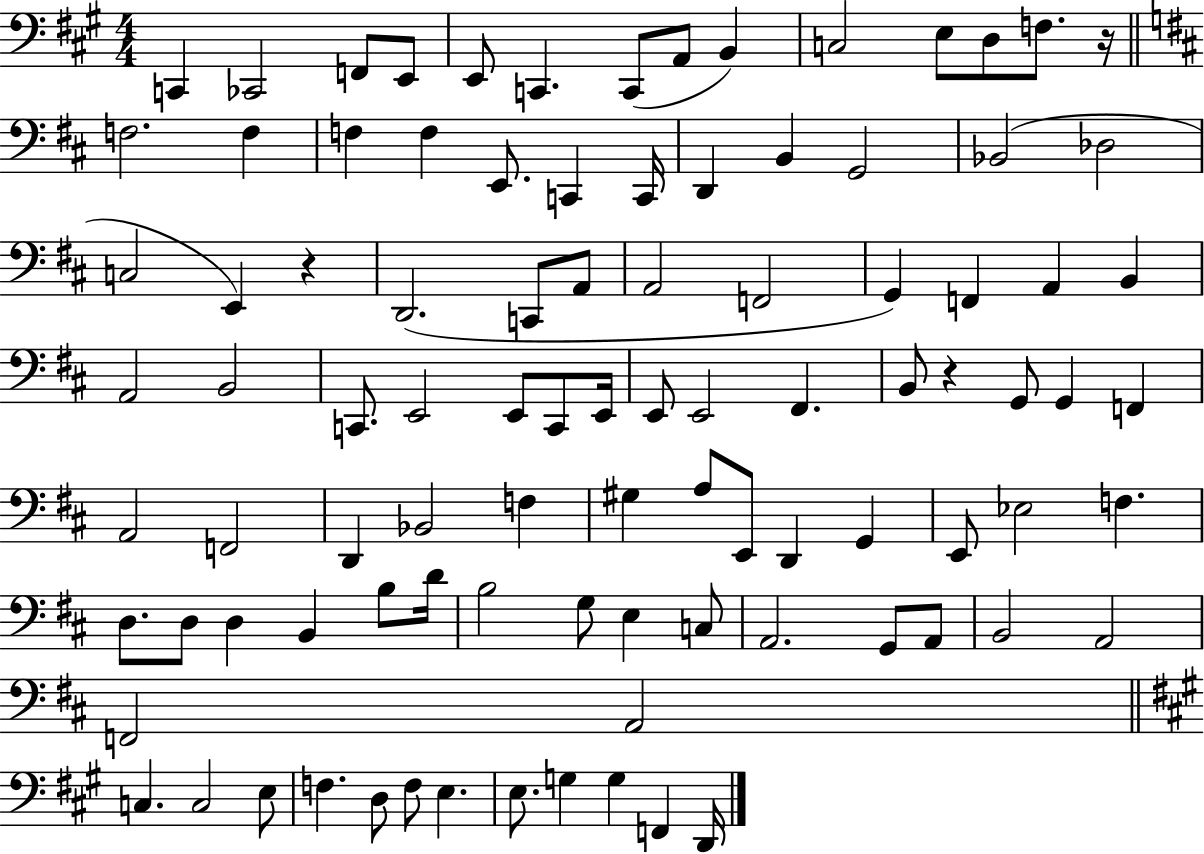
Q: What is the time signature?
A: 4/4